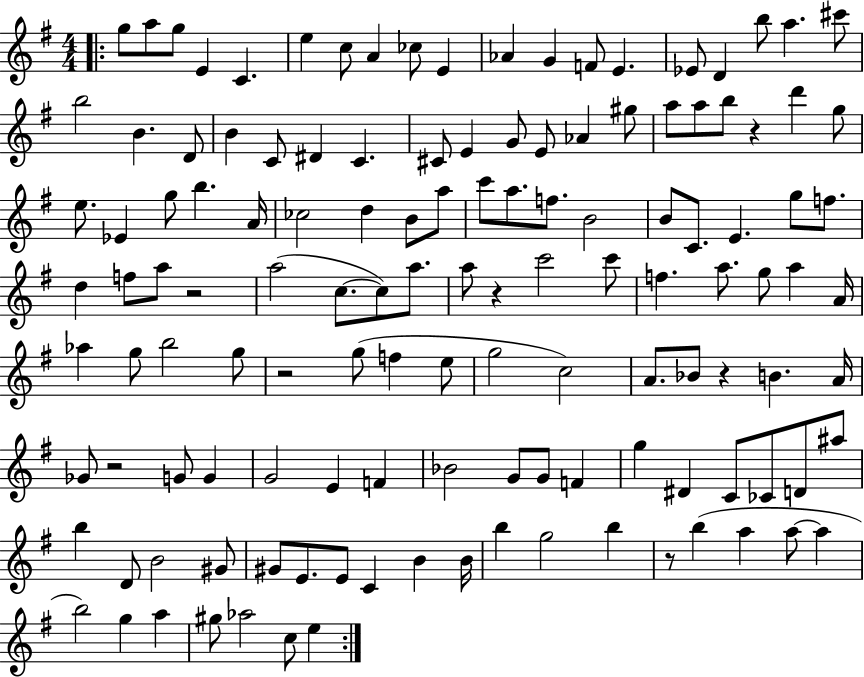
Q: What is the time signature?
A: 4/4